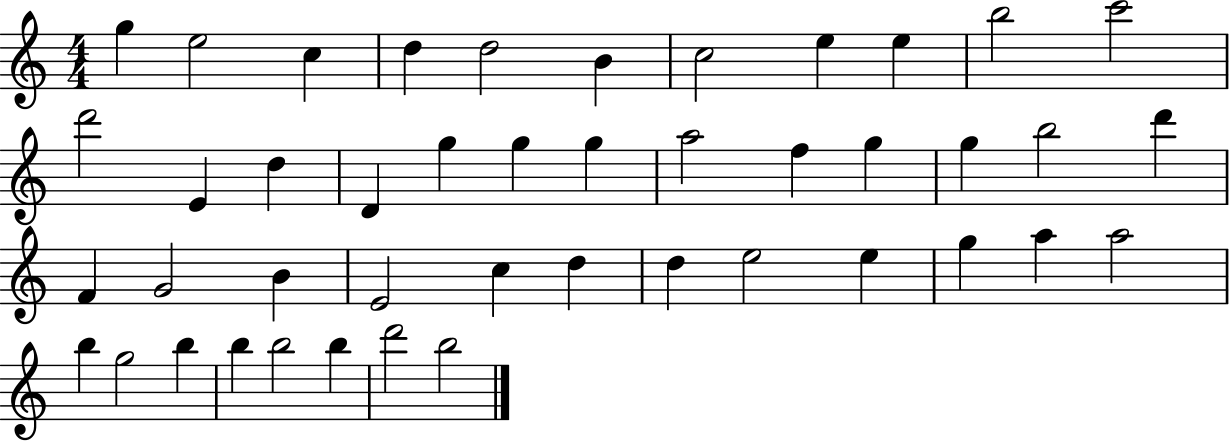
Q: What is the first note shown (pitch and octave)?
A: G5